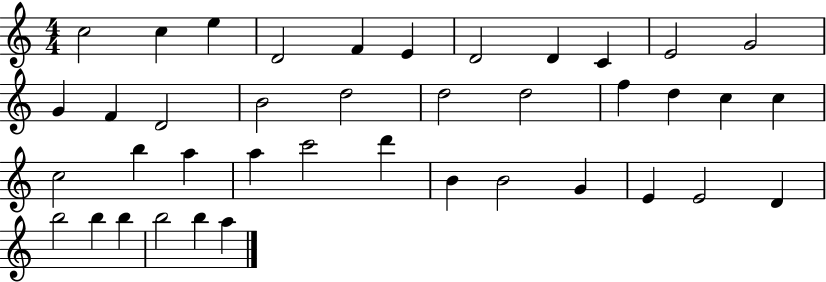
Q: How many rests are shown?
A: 0